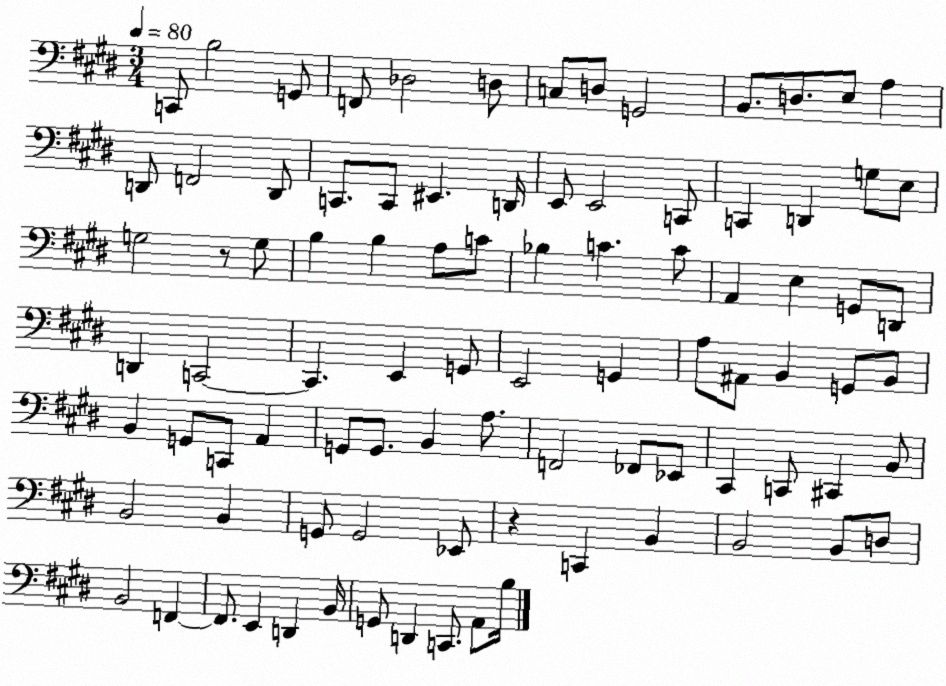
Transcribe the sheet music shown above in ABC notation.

X:1
T:
M:3/4
L:1/8
Q:1/4=80
K:E clef=bass
=C,, B,4 =G,, | =F,, _D,4 =D, | =C, =D, =G,,4 | B,,3/2 =D,3/2 E, A,2 |
=D,, =F,,4 =D,, | =C,,3/2 =C,, ^E,,3 =D,,/2 | E,, E,,4 =C,, | =C,,2 =D,,2 =G, E, |
=G,4 z =G, | B,2 B,2 A, =C | _B,2 =C3 =C | A,,2 E,2 =G,, =D,, |
=D,,2 =C,,4- | =C,,3 E,,2 =G,, | E,,4 =G,,2 | A, ^A,, B,,2 =G,, B,, |
B,,2 =G,, =C,, A,,2 | =G,, =G,,3/2 B,,2 A,3/2 | =F,,4 _F,, _E,, | C,,2 =C,, ^C,,2 B,, |
B,,4 B,,2 | =G,, =G,,4 _E,, | z2 =C,,2 B,,2 | B,,4 B,, =D, |
B,,4 =F,,2- | =F,,3/2 E,,2 =D,,2 B,,/2 | =G,, =D,,2 =C,,3/2 A,, B,/2 |]